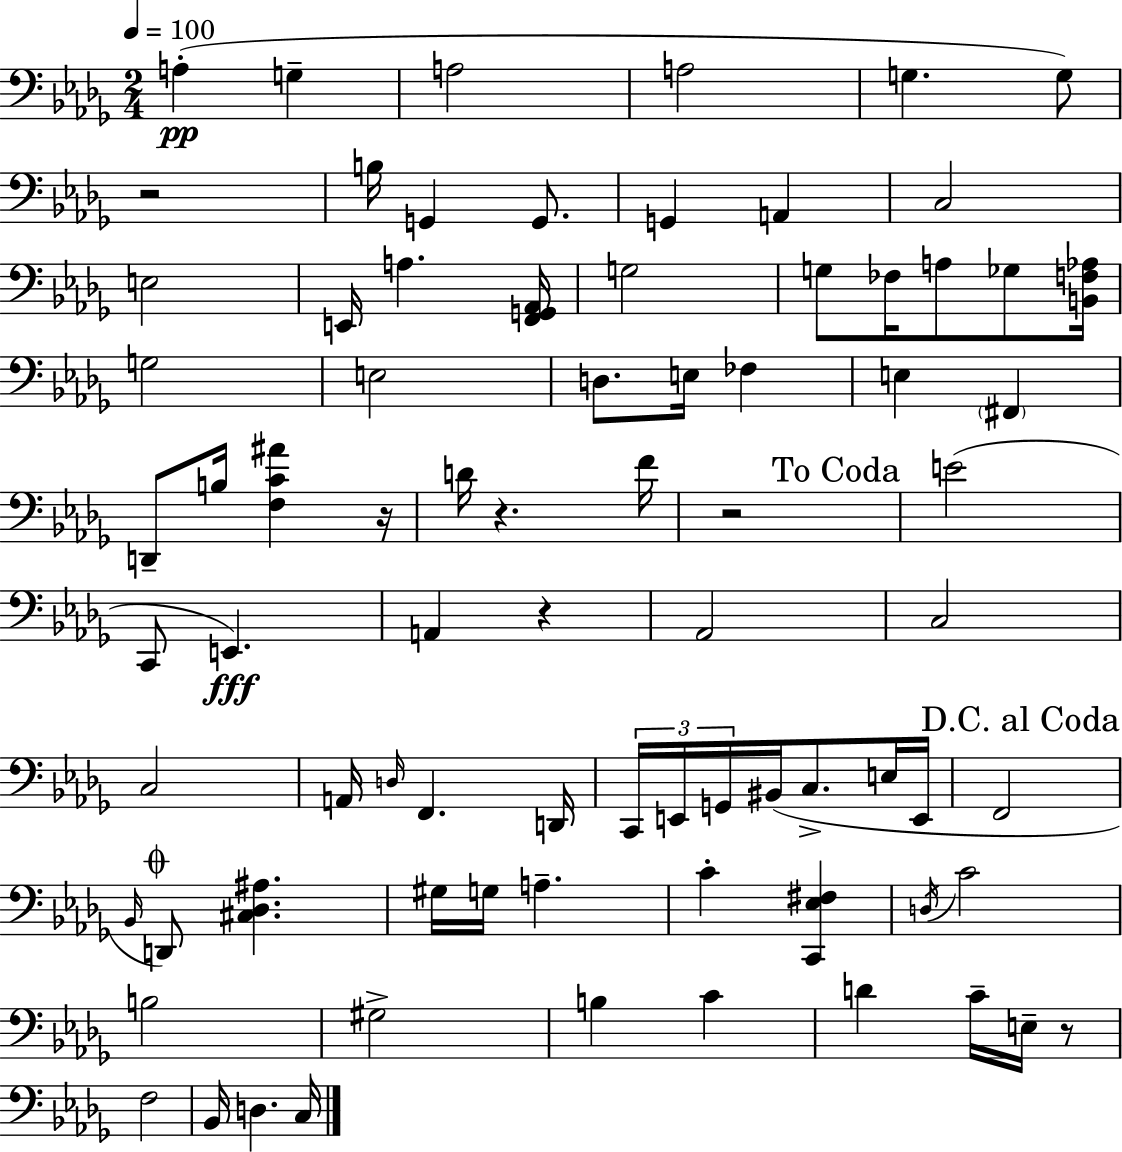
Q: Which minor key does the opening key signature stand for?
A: Bb minor